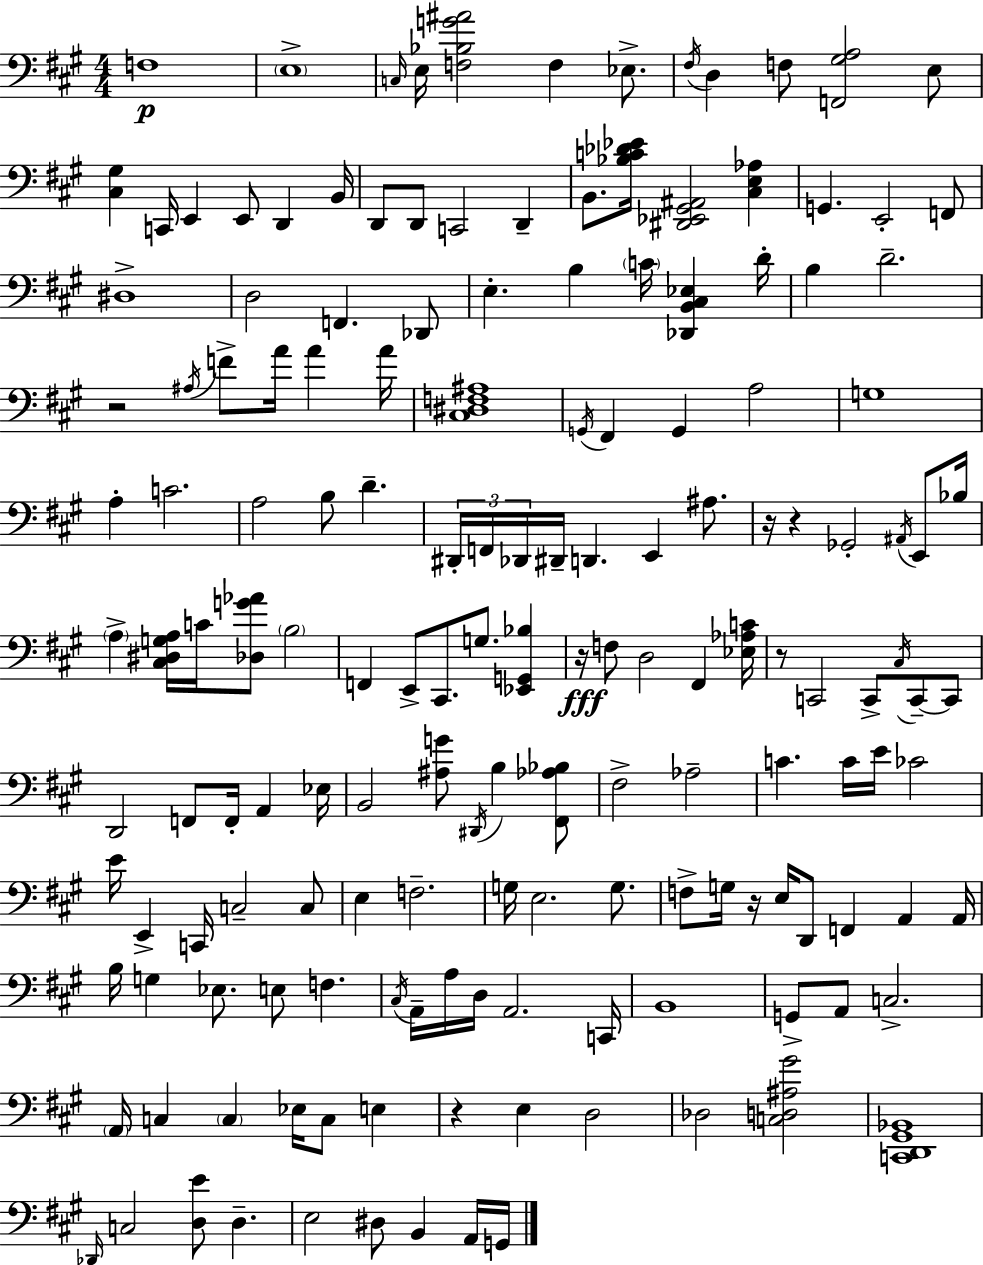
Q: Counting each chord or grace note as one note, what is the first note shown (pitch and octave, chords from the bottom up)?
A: F3